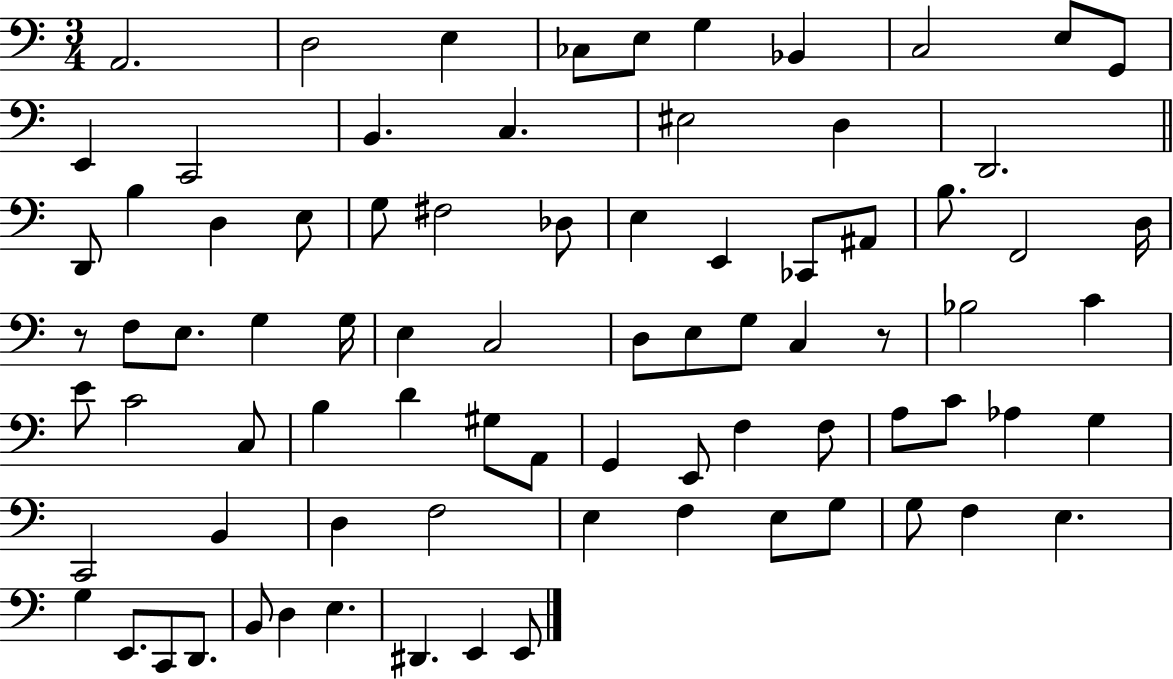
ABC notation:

X:1
T:
M:3/4
L:1/8
K:C clef=bass
A,,6 | D,4 E,2 | _C, E, G,2 _B,,2 | C,4 E, G,, |
E,,2 C,,4 | B,,3 C,3 | ^E,4 D,2 | D,,6 ||
K:C clef=bass
D,, B,2 D,2 E, | G, ^F,4 _D, | E,2 E,,2 _C,, ^A,, | B,3/2 F,,4 D,/2 |
z F, E,3/2 G,2 G,/2 | E,2 C,4 | D, E, G, C,2 z | _B,4 C2 |
E C4 C, | B,2 D2 ^G, A,, | G,,2 E,, F,2 F, | A, C _A,2 G,2 |
C,,4 B,,2 | D,2 F,4 | E,2 F,2 E, G, | G, F,2 E,3 |
G,2 E,,3/2 C,, D,,3/2 | B,, D,2 E,3 | ^D,,3 E,,2 E,, |]